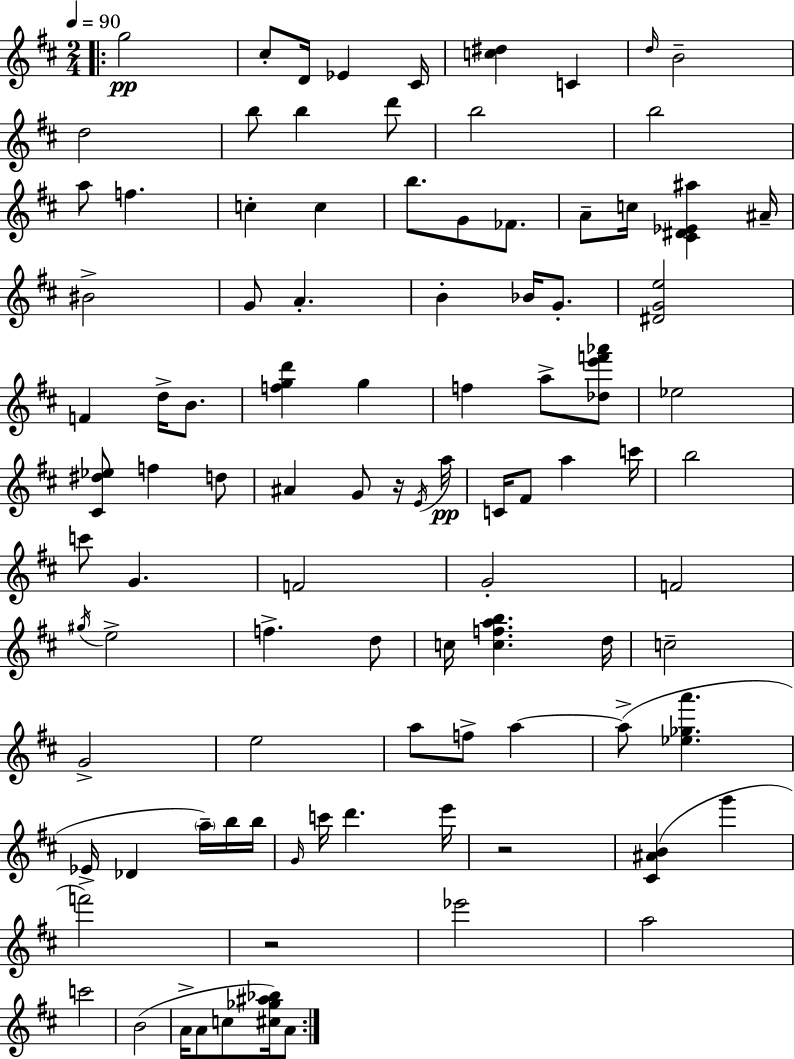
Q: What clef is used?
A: treble